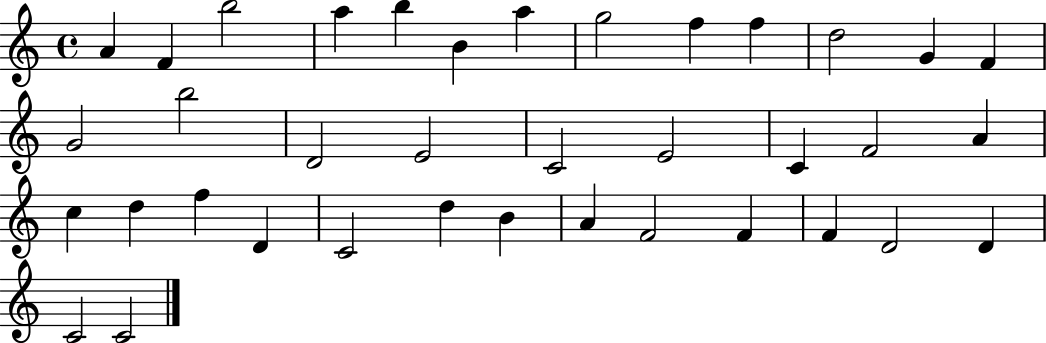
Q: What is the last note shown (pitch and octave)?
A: C4